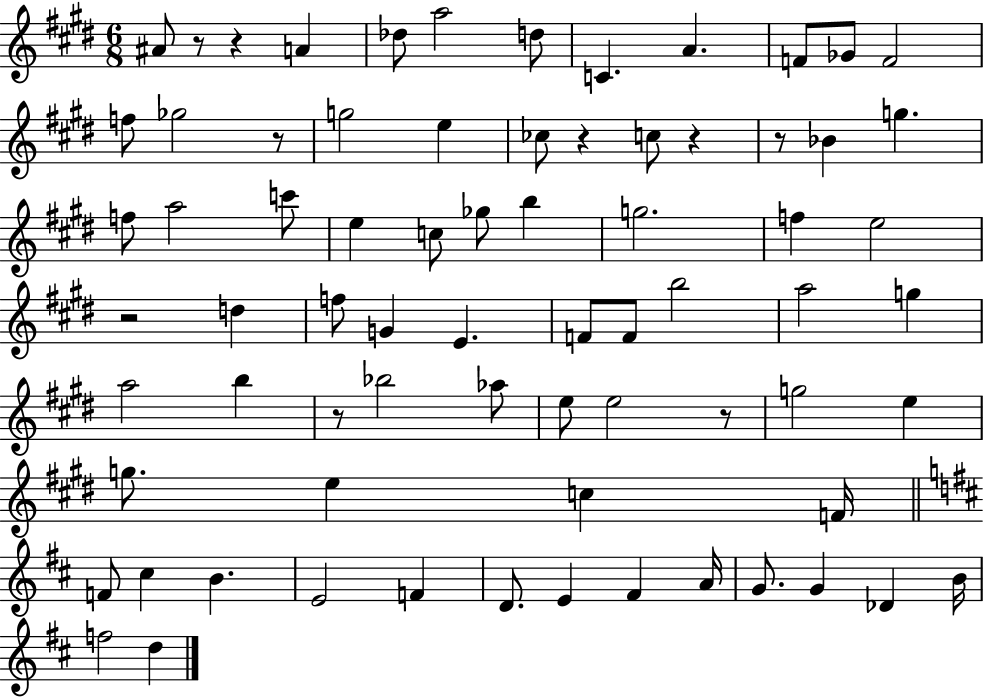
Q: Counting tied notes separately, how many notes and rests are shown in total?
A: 73